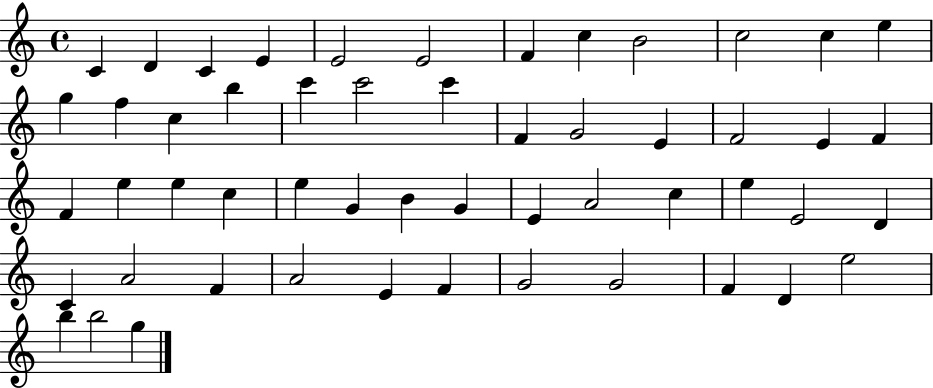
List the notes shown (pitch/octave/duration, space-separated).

C4/q D4/q C4/q E4/q E4/h E4/h F4/q C5/q B4/h C5/h C5/q E5/q G5/q F5/q C5/q B5/q C6/q C6/h C6/q F4/q G4/h E4/q F4/h E4/q F4/q F4/q E5/q E5/q C5/q E5/q G4/q B4/q G4/q E4/q A4/h C5/q E5/q E4/h D4/q C4/q A4/h F4/q A4/h E4/q F4/q G4/h G4/h F4/q D4/q E5/h B5/q B5/h G5/q